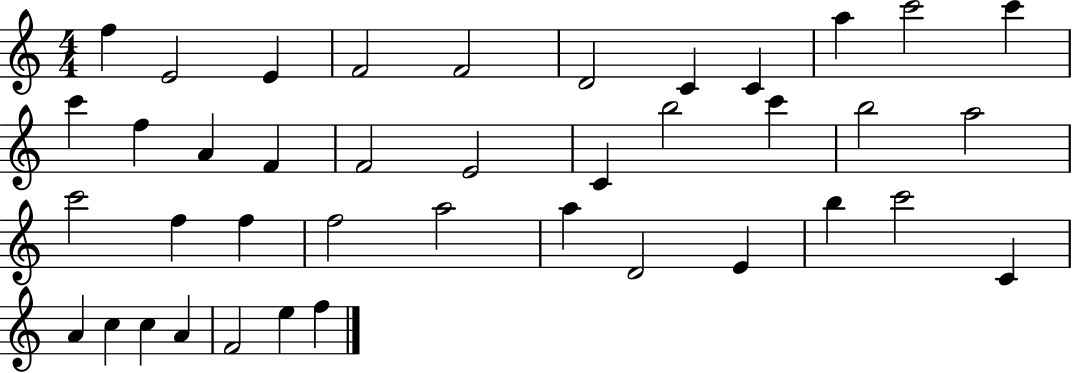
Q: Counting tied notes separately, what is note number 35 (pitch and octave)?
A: C5